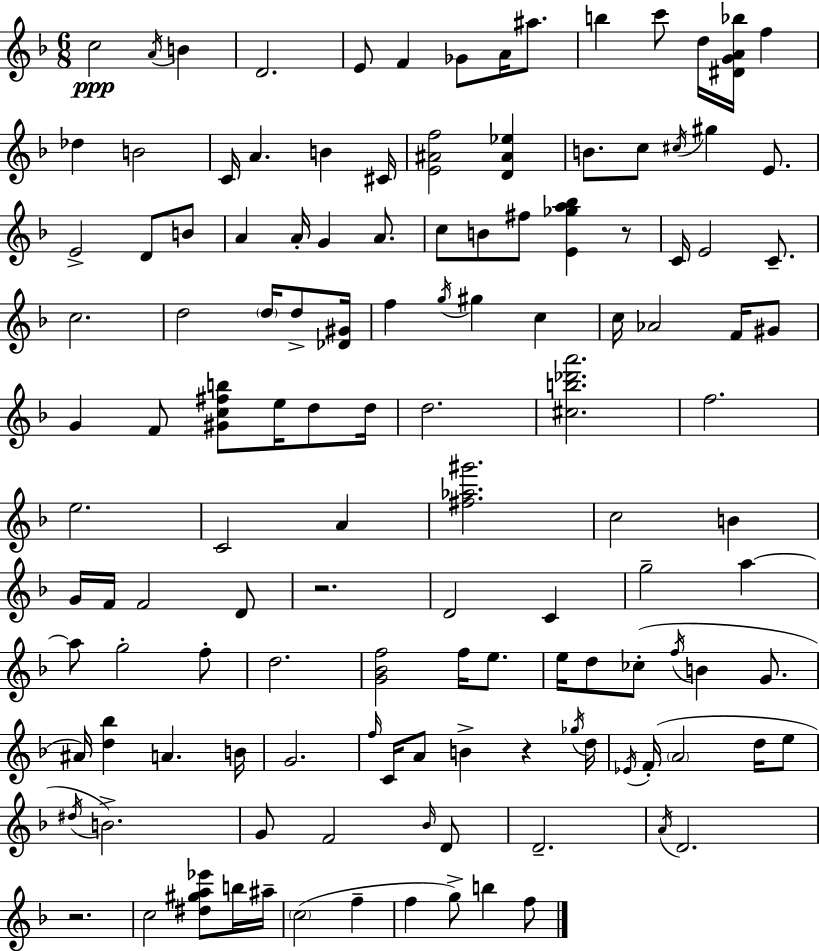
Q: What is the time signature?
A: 6/8